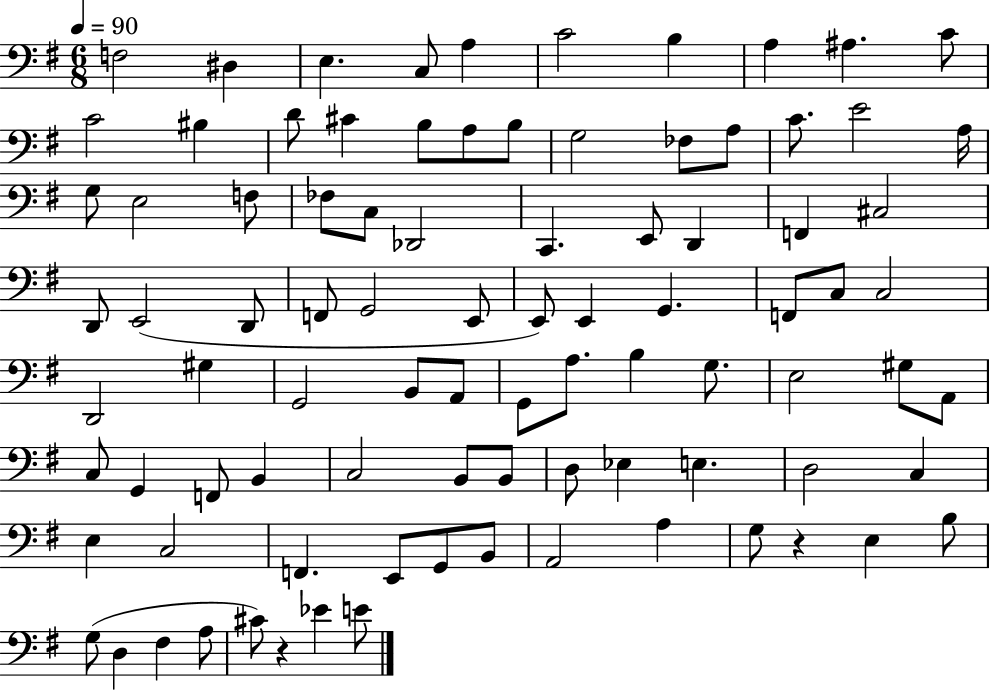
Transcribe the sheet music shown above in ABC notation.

X:1
T:
M:6/8
L:1/8
Q:1/4=90
K:G clef=bass
=F,4 ^D,2 | E,3 C, A,2 | C4 B,2 | A,2 ^A,3 C |
C4 ^B,2 | D ^C2 B, A, B, | G,4 _F, A, | C3/2 E4 A,/2 |
G, E,4 =F, | _F, C, _D,,4 | C,,3 E,, D,,2 | =F,,2 ^C,4 |
D,, (E,,4 D,, | =F,, G,,4 E,, | E,,) E,,2 G,,3 | =F,, C, C,4 |
D,,4 ^G,2 | G,,4 B,, A,, | G,, A,3/2 B,2 G,3/2 | E,4 ^G, A,, |
C, G,,2 =F,, B,,2 | C,4 B,, B,, | D, _E,2 =E,3 | D,4 C,2 |
E,2 C,4 | =F,,3 E,, G,, B,, | A,,4 A,2 | G, z2 E,2 B, |
(G, D,2 F,2 A, | ^C) z2 _E2 =E |]